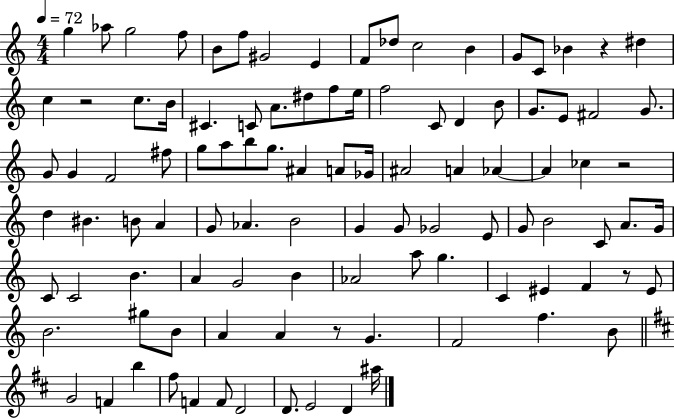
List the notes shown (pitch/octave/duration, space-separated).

G5/q Ab5/e G5/h F5/e B4/e F5/e G#4/h E4/q F4/e Db5/e C5/h B4/q G4/e C4/e Bb4/q R/q D#5/q C5/q R/h C5/e. B4/s C#4/q. C4/e A4/e. D#5/e F5/e E5/s F5/h C4/e D4/q B4/e G4/e. E4/e F#4/h G4/e. G4/e G4/q F4/h F#5/e G5/e A5/e B5/e G5/e. A#4/q A4/e Gb4/s A#4/h A4/q Ab4/q Ab4/q Cb5/q R/h D5/q B#4/q. B4/e A4/q G4/e Ab4/q. B4/h G4/q G4/e Gb4/h E4/e G4/e B4/h C4/e A4/e. G4/s C4/e C4/h B4/q. A4/q G4/h B4/q Ab4/h A5/e G5/q. C4/q E#4/q F4/q R/e E#4/e B4/h. G#5/e B4/e A4/q A4/q R/e G4/q. F4/h F5/q. B4/e G4/h F4/q B5/q F#5/e F4/q F4/e D4/h D4/e. E4/h D4/q A#5/s